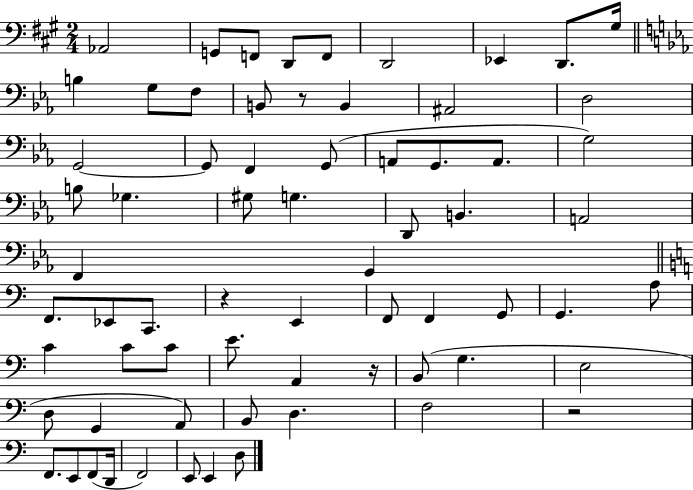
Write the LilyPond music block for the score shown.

{
  \clef bass
  \numericTimeSignature
  \time 2/4
  \key a \major
  aes,2 | g,8 f,8 d,8 f,8 | d,2 | ees,4 d,8. gis16 | \break \bar "||" \break \key c \minor b4 g8 f8 | b,8 r8 b,4 | ais,2 | d2 | \break g,2~ | g,8 f,4 g,8( | a,8 g,8. a,8. | g2) | \break b8 ges4. | gis8 g4. | d,8 b,4. | a,2 | \break f,4 g,4 | \bar "||" \break \key c \major f,8. ees,8 c,8. | r4 e,4 | f,8 f,4 g,8 | g,4. a8 | \break c'4 c'8 c'8 | e'8. a,4 r16 | b,8( g4. | e2 | \break d8 g,4 a,8) | b,8 d4. | f2 | r2 | \break f,8. e,8 f,8( d,16 | f,2) | e,8 e,4 d8 | \bar "|."
}